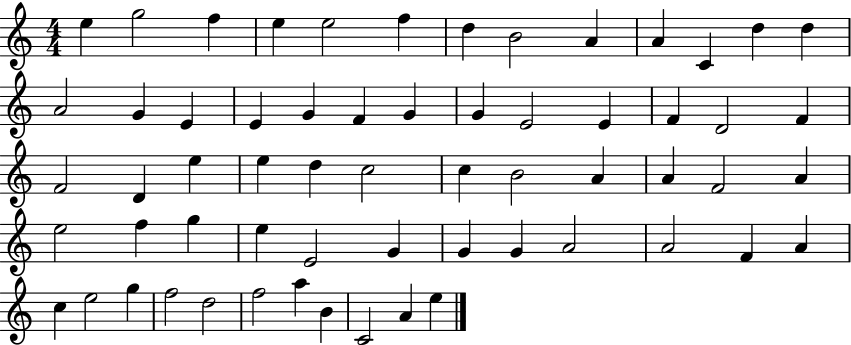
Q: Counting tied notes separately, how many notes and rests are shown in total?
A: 61